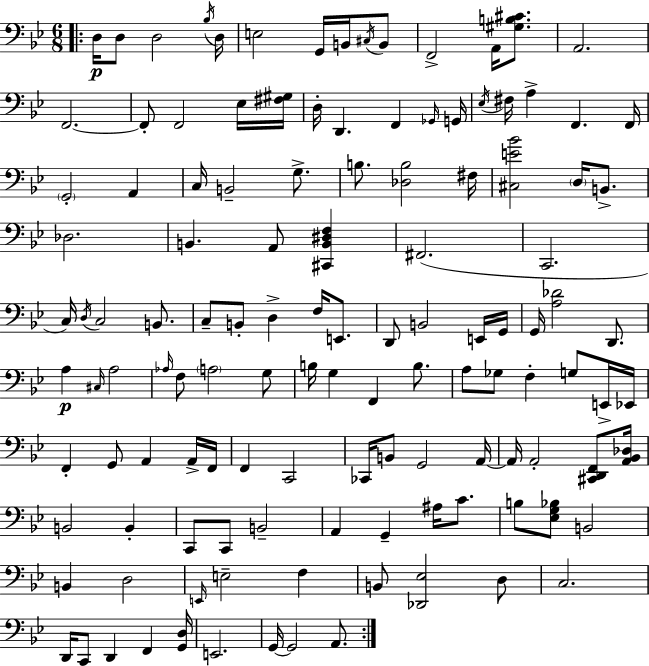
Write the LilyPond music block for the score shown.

{
  \clef bass
  \numericTimeSignature
  \time 6/8
  \key g \minor
  \repeat volta 2 { \bar ".|:" d16\p d8 d2 \acciaccatura { bes16 } d16 | e2 g,16 b,16 \acciaccatura { cis16 } b,8 | f,2-> a,16 <gis b cis'>8. | a,2. | \break f,2.~ | f,8-. f,2 ees16 <fis gis>16 | d16-. d,4. f,4 \grace { ges,16 } g,16 | \acciaccatura { ees16 } fis16 a4-> f,4. f,16 | \break \parenthesize g,2-. a,4 | c16 b,2-- g8.-> | b8. <des b>2 fis16 | <cis e' bes'>2 \parenthesize d16 b,8.-> | \break des2. | b,4. a,8 <cis, b, dis f>4 | fis,2.( | c,2. | \break c16) \acciaccatura { d16 } c2 b,8. | c8-- b,8-. d4-> f16 e,8. | d,8 b,2 e,16 g,16 | g,16 <a des'>2 d,8. | \break a4\p \grace { cis16 } a2 | \grace { aes16 } f8 \parenthesize a2 g8 | b16 g4 f,4 b8. | a8 ges8 f4-. g8 e,16-> ees,16 | \break f,4-. g,8 a,4 a,16-> f,16 | f,4 c,2 | ces,16 b,8 g,2 a,16~ | a,16 a,2-. <cis, d, f,>8 <a, bes, des>16 | \break b,2 b,4-. | c,8 c,8 b,2-- | a,4 g,4-- ais16 c'8. | b8 <ees g bes>8 b,2 | \break b,4 d2 | \grace { e,16 } e2-- f4 | b,8 <des, ees>2 d8 | c2. | \break d,16 c,8 d,4 f,4 <g, d>16 | e,2. | g,16~ g,2 a,8. | }
}